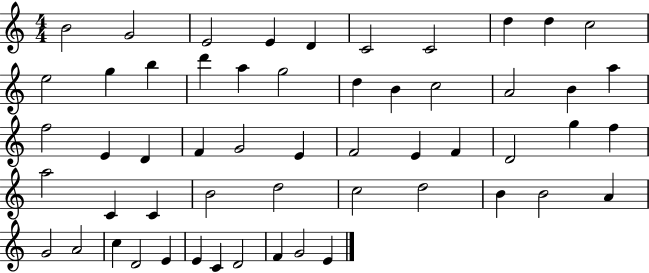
{
  \clef treble
  \numericTimeSignature
  \time 4/4
  \key c \major
  b'2 g'2 | e'2 e'4 d'4 | c'2 c'2 | d''4 d''4 c''2 | \break e''2 g''4 b''4 | d'''4 a''4 g''2 | d''4 b'4 c''2 | a'2 b'4 a''4 | \break f''2 e'4 d'4 | f'4 g'2 e'4 | f'2 e'4 f'4 | d'2 g''4 f''4 | \break a''2 c'4 c'4 | b'2 d''2 | c''2 d''2 | b'4 b'2 a'4 | \break g'2 a'2 | c''4 d'2 e'4 | e'4 c'4 d'2 | f'4 g'2 e'4 | \break \bar "|."
}